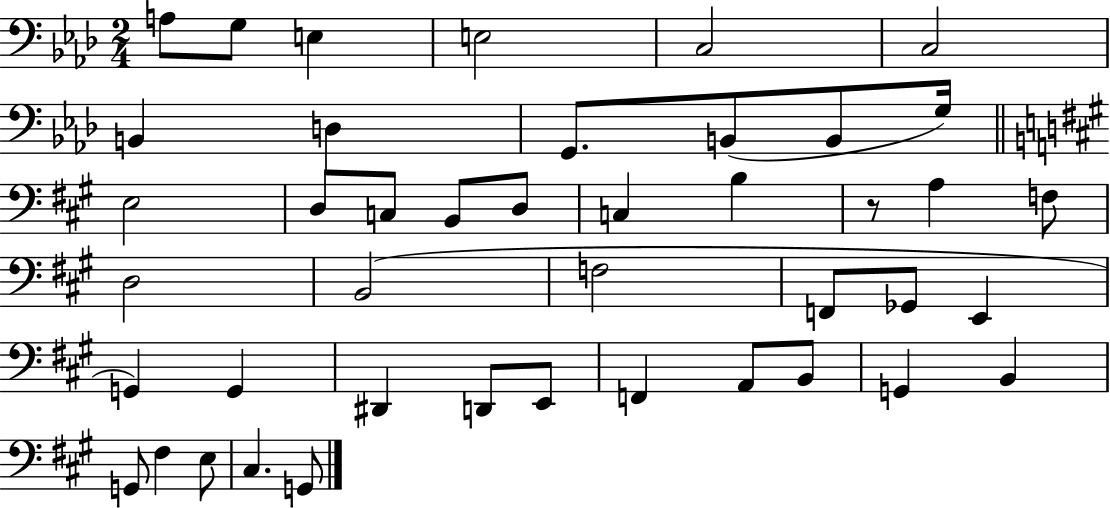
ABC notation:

X:1
T:
M:2/4
L:1/8
K:Ab clef=bass
=A, G, =E,2 | =E,4 | C,4 | C,4 |
=B,,2 =D,2 | G,,3/2 (=B,, =B,, G,/2) ||
K:A clef=bass
E,4 | D, =C, B,, D, | =C,2 B,2 | z A,2 =F, |
D,4 | (B,,4 | =F,4 | =F,, _G,, E,,2 |
=G,,2) =G,,2 | ^D,,2 =D,, E,, | =F,,2 A,, B,, | =G,,2 B,,2 |
=G,, F,2 E, | C,3 =G,, |]